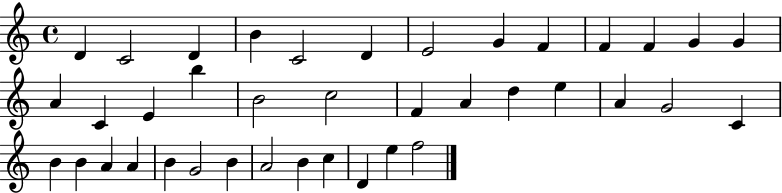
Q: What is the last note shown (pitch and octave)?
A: F5